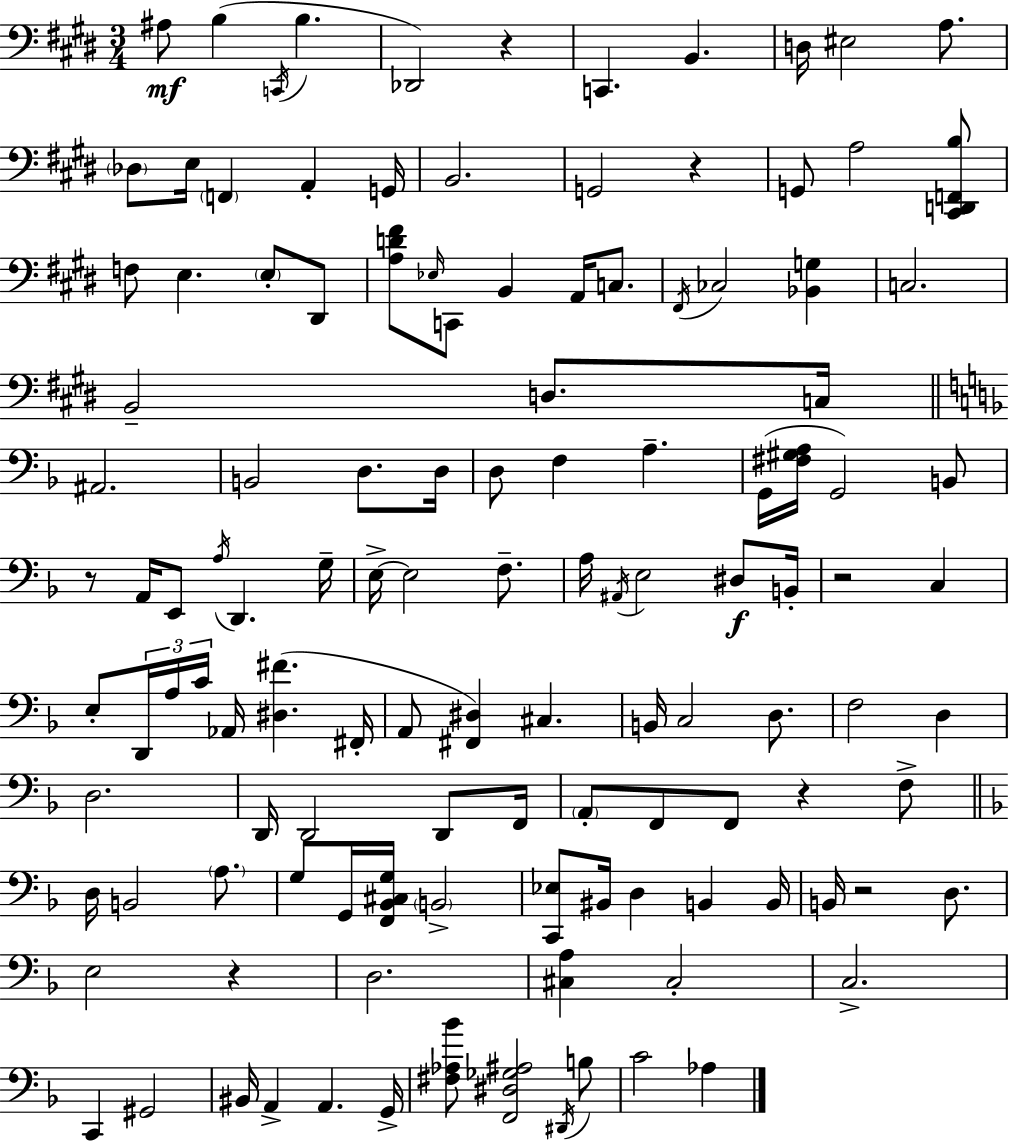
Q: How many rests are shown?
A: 7